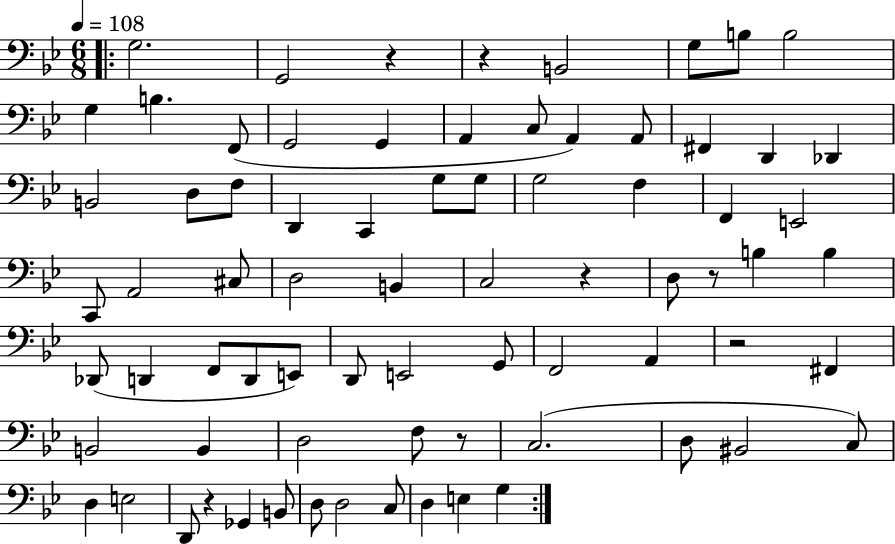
{
  \clef bass
  \numericTimeSignature
  \time 6/8
  \key bes \major
  \tempo 4 = 108
  \repeat volta 2 { \bar ".|:" g2. | g,2 r4 | r4 b,2 | g8 b8 b2 | \break g4 b4. f,8( | g,2 g,4 | a,4 c8 a,4) a,8 | fis,4 d,4 des,4 | \break b,2 d8 f8 | d,4 c,4 g8 g8 | g2 f4 | f,4 e,2 | \break c,8 a,2 cis8 | d2 b,4 | c2 r4 | d8 r8 b4 b4 | \break des,8( d,4 f,8 d,8 e,8) | d,8 e,2 g,8 | f,2 a,4 | r2 fis,4 | \break b,2 b,4 | d2 f8 r8 | c2.( | d8 bis,2 c8) | \break d4 e2 | d,8 r4 ges,4 b,8 | d8 d2 c8 | d4 e4 g4 | \break }
}